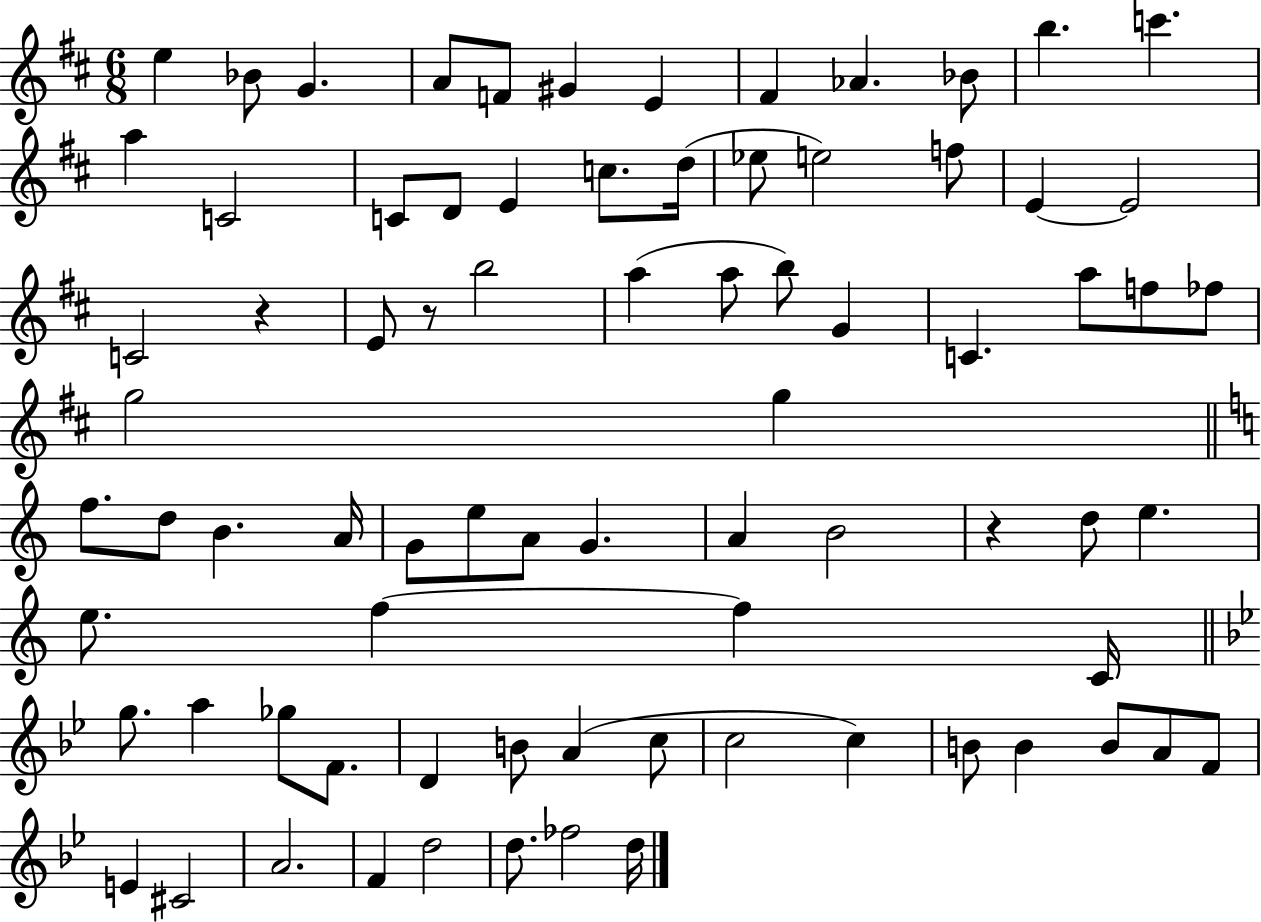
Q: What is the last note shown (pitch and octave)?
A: D5